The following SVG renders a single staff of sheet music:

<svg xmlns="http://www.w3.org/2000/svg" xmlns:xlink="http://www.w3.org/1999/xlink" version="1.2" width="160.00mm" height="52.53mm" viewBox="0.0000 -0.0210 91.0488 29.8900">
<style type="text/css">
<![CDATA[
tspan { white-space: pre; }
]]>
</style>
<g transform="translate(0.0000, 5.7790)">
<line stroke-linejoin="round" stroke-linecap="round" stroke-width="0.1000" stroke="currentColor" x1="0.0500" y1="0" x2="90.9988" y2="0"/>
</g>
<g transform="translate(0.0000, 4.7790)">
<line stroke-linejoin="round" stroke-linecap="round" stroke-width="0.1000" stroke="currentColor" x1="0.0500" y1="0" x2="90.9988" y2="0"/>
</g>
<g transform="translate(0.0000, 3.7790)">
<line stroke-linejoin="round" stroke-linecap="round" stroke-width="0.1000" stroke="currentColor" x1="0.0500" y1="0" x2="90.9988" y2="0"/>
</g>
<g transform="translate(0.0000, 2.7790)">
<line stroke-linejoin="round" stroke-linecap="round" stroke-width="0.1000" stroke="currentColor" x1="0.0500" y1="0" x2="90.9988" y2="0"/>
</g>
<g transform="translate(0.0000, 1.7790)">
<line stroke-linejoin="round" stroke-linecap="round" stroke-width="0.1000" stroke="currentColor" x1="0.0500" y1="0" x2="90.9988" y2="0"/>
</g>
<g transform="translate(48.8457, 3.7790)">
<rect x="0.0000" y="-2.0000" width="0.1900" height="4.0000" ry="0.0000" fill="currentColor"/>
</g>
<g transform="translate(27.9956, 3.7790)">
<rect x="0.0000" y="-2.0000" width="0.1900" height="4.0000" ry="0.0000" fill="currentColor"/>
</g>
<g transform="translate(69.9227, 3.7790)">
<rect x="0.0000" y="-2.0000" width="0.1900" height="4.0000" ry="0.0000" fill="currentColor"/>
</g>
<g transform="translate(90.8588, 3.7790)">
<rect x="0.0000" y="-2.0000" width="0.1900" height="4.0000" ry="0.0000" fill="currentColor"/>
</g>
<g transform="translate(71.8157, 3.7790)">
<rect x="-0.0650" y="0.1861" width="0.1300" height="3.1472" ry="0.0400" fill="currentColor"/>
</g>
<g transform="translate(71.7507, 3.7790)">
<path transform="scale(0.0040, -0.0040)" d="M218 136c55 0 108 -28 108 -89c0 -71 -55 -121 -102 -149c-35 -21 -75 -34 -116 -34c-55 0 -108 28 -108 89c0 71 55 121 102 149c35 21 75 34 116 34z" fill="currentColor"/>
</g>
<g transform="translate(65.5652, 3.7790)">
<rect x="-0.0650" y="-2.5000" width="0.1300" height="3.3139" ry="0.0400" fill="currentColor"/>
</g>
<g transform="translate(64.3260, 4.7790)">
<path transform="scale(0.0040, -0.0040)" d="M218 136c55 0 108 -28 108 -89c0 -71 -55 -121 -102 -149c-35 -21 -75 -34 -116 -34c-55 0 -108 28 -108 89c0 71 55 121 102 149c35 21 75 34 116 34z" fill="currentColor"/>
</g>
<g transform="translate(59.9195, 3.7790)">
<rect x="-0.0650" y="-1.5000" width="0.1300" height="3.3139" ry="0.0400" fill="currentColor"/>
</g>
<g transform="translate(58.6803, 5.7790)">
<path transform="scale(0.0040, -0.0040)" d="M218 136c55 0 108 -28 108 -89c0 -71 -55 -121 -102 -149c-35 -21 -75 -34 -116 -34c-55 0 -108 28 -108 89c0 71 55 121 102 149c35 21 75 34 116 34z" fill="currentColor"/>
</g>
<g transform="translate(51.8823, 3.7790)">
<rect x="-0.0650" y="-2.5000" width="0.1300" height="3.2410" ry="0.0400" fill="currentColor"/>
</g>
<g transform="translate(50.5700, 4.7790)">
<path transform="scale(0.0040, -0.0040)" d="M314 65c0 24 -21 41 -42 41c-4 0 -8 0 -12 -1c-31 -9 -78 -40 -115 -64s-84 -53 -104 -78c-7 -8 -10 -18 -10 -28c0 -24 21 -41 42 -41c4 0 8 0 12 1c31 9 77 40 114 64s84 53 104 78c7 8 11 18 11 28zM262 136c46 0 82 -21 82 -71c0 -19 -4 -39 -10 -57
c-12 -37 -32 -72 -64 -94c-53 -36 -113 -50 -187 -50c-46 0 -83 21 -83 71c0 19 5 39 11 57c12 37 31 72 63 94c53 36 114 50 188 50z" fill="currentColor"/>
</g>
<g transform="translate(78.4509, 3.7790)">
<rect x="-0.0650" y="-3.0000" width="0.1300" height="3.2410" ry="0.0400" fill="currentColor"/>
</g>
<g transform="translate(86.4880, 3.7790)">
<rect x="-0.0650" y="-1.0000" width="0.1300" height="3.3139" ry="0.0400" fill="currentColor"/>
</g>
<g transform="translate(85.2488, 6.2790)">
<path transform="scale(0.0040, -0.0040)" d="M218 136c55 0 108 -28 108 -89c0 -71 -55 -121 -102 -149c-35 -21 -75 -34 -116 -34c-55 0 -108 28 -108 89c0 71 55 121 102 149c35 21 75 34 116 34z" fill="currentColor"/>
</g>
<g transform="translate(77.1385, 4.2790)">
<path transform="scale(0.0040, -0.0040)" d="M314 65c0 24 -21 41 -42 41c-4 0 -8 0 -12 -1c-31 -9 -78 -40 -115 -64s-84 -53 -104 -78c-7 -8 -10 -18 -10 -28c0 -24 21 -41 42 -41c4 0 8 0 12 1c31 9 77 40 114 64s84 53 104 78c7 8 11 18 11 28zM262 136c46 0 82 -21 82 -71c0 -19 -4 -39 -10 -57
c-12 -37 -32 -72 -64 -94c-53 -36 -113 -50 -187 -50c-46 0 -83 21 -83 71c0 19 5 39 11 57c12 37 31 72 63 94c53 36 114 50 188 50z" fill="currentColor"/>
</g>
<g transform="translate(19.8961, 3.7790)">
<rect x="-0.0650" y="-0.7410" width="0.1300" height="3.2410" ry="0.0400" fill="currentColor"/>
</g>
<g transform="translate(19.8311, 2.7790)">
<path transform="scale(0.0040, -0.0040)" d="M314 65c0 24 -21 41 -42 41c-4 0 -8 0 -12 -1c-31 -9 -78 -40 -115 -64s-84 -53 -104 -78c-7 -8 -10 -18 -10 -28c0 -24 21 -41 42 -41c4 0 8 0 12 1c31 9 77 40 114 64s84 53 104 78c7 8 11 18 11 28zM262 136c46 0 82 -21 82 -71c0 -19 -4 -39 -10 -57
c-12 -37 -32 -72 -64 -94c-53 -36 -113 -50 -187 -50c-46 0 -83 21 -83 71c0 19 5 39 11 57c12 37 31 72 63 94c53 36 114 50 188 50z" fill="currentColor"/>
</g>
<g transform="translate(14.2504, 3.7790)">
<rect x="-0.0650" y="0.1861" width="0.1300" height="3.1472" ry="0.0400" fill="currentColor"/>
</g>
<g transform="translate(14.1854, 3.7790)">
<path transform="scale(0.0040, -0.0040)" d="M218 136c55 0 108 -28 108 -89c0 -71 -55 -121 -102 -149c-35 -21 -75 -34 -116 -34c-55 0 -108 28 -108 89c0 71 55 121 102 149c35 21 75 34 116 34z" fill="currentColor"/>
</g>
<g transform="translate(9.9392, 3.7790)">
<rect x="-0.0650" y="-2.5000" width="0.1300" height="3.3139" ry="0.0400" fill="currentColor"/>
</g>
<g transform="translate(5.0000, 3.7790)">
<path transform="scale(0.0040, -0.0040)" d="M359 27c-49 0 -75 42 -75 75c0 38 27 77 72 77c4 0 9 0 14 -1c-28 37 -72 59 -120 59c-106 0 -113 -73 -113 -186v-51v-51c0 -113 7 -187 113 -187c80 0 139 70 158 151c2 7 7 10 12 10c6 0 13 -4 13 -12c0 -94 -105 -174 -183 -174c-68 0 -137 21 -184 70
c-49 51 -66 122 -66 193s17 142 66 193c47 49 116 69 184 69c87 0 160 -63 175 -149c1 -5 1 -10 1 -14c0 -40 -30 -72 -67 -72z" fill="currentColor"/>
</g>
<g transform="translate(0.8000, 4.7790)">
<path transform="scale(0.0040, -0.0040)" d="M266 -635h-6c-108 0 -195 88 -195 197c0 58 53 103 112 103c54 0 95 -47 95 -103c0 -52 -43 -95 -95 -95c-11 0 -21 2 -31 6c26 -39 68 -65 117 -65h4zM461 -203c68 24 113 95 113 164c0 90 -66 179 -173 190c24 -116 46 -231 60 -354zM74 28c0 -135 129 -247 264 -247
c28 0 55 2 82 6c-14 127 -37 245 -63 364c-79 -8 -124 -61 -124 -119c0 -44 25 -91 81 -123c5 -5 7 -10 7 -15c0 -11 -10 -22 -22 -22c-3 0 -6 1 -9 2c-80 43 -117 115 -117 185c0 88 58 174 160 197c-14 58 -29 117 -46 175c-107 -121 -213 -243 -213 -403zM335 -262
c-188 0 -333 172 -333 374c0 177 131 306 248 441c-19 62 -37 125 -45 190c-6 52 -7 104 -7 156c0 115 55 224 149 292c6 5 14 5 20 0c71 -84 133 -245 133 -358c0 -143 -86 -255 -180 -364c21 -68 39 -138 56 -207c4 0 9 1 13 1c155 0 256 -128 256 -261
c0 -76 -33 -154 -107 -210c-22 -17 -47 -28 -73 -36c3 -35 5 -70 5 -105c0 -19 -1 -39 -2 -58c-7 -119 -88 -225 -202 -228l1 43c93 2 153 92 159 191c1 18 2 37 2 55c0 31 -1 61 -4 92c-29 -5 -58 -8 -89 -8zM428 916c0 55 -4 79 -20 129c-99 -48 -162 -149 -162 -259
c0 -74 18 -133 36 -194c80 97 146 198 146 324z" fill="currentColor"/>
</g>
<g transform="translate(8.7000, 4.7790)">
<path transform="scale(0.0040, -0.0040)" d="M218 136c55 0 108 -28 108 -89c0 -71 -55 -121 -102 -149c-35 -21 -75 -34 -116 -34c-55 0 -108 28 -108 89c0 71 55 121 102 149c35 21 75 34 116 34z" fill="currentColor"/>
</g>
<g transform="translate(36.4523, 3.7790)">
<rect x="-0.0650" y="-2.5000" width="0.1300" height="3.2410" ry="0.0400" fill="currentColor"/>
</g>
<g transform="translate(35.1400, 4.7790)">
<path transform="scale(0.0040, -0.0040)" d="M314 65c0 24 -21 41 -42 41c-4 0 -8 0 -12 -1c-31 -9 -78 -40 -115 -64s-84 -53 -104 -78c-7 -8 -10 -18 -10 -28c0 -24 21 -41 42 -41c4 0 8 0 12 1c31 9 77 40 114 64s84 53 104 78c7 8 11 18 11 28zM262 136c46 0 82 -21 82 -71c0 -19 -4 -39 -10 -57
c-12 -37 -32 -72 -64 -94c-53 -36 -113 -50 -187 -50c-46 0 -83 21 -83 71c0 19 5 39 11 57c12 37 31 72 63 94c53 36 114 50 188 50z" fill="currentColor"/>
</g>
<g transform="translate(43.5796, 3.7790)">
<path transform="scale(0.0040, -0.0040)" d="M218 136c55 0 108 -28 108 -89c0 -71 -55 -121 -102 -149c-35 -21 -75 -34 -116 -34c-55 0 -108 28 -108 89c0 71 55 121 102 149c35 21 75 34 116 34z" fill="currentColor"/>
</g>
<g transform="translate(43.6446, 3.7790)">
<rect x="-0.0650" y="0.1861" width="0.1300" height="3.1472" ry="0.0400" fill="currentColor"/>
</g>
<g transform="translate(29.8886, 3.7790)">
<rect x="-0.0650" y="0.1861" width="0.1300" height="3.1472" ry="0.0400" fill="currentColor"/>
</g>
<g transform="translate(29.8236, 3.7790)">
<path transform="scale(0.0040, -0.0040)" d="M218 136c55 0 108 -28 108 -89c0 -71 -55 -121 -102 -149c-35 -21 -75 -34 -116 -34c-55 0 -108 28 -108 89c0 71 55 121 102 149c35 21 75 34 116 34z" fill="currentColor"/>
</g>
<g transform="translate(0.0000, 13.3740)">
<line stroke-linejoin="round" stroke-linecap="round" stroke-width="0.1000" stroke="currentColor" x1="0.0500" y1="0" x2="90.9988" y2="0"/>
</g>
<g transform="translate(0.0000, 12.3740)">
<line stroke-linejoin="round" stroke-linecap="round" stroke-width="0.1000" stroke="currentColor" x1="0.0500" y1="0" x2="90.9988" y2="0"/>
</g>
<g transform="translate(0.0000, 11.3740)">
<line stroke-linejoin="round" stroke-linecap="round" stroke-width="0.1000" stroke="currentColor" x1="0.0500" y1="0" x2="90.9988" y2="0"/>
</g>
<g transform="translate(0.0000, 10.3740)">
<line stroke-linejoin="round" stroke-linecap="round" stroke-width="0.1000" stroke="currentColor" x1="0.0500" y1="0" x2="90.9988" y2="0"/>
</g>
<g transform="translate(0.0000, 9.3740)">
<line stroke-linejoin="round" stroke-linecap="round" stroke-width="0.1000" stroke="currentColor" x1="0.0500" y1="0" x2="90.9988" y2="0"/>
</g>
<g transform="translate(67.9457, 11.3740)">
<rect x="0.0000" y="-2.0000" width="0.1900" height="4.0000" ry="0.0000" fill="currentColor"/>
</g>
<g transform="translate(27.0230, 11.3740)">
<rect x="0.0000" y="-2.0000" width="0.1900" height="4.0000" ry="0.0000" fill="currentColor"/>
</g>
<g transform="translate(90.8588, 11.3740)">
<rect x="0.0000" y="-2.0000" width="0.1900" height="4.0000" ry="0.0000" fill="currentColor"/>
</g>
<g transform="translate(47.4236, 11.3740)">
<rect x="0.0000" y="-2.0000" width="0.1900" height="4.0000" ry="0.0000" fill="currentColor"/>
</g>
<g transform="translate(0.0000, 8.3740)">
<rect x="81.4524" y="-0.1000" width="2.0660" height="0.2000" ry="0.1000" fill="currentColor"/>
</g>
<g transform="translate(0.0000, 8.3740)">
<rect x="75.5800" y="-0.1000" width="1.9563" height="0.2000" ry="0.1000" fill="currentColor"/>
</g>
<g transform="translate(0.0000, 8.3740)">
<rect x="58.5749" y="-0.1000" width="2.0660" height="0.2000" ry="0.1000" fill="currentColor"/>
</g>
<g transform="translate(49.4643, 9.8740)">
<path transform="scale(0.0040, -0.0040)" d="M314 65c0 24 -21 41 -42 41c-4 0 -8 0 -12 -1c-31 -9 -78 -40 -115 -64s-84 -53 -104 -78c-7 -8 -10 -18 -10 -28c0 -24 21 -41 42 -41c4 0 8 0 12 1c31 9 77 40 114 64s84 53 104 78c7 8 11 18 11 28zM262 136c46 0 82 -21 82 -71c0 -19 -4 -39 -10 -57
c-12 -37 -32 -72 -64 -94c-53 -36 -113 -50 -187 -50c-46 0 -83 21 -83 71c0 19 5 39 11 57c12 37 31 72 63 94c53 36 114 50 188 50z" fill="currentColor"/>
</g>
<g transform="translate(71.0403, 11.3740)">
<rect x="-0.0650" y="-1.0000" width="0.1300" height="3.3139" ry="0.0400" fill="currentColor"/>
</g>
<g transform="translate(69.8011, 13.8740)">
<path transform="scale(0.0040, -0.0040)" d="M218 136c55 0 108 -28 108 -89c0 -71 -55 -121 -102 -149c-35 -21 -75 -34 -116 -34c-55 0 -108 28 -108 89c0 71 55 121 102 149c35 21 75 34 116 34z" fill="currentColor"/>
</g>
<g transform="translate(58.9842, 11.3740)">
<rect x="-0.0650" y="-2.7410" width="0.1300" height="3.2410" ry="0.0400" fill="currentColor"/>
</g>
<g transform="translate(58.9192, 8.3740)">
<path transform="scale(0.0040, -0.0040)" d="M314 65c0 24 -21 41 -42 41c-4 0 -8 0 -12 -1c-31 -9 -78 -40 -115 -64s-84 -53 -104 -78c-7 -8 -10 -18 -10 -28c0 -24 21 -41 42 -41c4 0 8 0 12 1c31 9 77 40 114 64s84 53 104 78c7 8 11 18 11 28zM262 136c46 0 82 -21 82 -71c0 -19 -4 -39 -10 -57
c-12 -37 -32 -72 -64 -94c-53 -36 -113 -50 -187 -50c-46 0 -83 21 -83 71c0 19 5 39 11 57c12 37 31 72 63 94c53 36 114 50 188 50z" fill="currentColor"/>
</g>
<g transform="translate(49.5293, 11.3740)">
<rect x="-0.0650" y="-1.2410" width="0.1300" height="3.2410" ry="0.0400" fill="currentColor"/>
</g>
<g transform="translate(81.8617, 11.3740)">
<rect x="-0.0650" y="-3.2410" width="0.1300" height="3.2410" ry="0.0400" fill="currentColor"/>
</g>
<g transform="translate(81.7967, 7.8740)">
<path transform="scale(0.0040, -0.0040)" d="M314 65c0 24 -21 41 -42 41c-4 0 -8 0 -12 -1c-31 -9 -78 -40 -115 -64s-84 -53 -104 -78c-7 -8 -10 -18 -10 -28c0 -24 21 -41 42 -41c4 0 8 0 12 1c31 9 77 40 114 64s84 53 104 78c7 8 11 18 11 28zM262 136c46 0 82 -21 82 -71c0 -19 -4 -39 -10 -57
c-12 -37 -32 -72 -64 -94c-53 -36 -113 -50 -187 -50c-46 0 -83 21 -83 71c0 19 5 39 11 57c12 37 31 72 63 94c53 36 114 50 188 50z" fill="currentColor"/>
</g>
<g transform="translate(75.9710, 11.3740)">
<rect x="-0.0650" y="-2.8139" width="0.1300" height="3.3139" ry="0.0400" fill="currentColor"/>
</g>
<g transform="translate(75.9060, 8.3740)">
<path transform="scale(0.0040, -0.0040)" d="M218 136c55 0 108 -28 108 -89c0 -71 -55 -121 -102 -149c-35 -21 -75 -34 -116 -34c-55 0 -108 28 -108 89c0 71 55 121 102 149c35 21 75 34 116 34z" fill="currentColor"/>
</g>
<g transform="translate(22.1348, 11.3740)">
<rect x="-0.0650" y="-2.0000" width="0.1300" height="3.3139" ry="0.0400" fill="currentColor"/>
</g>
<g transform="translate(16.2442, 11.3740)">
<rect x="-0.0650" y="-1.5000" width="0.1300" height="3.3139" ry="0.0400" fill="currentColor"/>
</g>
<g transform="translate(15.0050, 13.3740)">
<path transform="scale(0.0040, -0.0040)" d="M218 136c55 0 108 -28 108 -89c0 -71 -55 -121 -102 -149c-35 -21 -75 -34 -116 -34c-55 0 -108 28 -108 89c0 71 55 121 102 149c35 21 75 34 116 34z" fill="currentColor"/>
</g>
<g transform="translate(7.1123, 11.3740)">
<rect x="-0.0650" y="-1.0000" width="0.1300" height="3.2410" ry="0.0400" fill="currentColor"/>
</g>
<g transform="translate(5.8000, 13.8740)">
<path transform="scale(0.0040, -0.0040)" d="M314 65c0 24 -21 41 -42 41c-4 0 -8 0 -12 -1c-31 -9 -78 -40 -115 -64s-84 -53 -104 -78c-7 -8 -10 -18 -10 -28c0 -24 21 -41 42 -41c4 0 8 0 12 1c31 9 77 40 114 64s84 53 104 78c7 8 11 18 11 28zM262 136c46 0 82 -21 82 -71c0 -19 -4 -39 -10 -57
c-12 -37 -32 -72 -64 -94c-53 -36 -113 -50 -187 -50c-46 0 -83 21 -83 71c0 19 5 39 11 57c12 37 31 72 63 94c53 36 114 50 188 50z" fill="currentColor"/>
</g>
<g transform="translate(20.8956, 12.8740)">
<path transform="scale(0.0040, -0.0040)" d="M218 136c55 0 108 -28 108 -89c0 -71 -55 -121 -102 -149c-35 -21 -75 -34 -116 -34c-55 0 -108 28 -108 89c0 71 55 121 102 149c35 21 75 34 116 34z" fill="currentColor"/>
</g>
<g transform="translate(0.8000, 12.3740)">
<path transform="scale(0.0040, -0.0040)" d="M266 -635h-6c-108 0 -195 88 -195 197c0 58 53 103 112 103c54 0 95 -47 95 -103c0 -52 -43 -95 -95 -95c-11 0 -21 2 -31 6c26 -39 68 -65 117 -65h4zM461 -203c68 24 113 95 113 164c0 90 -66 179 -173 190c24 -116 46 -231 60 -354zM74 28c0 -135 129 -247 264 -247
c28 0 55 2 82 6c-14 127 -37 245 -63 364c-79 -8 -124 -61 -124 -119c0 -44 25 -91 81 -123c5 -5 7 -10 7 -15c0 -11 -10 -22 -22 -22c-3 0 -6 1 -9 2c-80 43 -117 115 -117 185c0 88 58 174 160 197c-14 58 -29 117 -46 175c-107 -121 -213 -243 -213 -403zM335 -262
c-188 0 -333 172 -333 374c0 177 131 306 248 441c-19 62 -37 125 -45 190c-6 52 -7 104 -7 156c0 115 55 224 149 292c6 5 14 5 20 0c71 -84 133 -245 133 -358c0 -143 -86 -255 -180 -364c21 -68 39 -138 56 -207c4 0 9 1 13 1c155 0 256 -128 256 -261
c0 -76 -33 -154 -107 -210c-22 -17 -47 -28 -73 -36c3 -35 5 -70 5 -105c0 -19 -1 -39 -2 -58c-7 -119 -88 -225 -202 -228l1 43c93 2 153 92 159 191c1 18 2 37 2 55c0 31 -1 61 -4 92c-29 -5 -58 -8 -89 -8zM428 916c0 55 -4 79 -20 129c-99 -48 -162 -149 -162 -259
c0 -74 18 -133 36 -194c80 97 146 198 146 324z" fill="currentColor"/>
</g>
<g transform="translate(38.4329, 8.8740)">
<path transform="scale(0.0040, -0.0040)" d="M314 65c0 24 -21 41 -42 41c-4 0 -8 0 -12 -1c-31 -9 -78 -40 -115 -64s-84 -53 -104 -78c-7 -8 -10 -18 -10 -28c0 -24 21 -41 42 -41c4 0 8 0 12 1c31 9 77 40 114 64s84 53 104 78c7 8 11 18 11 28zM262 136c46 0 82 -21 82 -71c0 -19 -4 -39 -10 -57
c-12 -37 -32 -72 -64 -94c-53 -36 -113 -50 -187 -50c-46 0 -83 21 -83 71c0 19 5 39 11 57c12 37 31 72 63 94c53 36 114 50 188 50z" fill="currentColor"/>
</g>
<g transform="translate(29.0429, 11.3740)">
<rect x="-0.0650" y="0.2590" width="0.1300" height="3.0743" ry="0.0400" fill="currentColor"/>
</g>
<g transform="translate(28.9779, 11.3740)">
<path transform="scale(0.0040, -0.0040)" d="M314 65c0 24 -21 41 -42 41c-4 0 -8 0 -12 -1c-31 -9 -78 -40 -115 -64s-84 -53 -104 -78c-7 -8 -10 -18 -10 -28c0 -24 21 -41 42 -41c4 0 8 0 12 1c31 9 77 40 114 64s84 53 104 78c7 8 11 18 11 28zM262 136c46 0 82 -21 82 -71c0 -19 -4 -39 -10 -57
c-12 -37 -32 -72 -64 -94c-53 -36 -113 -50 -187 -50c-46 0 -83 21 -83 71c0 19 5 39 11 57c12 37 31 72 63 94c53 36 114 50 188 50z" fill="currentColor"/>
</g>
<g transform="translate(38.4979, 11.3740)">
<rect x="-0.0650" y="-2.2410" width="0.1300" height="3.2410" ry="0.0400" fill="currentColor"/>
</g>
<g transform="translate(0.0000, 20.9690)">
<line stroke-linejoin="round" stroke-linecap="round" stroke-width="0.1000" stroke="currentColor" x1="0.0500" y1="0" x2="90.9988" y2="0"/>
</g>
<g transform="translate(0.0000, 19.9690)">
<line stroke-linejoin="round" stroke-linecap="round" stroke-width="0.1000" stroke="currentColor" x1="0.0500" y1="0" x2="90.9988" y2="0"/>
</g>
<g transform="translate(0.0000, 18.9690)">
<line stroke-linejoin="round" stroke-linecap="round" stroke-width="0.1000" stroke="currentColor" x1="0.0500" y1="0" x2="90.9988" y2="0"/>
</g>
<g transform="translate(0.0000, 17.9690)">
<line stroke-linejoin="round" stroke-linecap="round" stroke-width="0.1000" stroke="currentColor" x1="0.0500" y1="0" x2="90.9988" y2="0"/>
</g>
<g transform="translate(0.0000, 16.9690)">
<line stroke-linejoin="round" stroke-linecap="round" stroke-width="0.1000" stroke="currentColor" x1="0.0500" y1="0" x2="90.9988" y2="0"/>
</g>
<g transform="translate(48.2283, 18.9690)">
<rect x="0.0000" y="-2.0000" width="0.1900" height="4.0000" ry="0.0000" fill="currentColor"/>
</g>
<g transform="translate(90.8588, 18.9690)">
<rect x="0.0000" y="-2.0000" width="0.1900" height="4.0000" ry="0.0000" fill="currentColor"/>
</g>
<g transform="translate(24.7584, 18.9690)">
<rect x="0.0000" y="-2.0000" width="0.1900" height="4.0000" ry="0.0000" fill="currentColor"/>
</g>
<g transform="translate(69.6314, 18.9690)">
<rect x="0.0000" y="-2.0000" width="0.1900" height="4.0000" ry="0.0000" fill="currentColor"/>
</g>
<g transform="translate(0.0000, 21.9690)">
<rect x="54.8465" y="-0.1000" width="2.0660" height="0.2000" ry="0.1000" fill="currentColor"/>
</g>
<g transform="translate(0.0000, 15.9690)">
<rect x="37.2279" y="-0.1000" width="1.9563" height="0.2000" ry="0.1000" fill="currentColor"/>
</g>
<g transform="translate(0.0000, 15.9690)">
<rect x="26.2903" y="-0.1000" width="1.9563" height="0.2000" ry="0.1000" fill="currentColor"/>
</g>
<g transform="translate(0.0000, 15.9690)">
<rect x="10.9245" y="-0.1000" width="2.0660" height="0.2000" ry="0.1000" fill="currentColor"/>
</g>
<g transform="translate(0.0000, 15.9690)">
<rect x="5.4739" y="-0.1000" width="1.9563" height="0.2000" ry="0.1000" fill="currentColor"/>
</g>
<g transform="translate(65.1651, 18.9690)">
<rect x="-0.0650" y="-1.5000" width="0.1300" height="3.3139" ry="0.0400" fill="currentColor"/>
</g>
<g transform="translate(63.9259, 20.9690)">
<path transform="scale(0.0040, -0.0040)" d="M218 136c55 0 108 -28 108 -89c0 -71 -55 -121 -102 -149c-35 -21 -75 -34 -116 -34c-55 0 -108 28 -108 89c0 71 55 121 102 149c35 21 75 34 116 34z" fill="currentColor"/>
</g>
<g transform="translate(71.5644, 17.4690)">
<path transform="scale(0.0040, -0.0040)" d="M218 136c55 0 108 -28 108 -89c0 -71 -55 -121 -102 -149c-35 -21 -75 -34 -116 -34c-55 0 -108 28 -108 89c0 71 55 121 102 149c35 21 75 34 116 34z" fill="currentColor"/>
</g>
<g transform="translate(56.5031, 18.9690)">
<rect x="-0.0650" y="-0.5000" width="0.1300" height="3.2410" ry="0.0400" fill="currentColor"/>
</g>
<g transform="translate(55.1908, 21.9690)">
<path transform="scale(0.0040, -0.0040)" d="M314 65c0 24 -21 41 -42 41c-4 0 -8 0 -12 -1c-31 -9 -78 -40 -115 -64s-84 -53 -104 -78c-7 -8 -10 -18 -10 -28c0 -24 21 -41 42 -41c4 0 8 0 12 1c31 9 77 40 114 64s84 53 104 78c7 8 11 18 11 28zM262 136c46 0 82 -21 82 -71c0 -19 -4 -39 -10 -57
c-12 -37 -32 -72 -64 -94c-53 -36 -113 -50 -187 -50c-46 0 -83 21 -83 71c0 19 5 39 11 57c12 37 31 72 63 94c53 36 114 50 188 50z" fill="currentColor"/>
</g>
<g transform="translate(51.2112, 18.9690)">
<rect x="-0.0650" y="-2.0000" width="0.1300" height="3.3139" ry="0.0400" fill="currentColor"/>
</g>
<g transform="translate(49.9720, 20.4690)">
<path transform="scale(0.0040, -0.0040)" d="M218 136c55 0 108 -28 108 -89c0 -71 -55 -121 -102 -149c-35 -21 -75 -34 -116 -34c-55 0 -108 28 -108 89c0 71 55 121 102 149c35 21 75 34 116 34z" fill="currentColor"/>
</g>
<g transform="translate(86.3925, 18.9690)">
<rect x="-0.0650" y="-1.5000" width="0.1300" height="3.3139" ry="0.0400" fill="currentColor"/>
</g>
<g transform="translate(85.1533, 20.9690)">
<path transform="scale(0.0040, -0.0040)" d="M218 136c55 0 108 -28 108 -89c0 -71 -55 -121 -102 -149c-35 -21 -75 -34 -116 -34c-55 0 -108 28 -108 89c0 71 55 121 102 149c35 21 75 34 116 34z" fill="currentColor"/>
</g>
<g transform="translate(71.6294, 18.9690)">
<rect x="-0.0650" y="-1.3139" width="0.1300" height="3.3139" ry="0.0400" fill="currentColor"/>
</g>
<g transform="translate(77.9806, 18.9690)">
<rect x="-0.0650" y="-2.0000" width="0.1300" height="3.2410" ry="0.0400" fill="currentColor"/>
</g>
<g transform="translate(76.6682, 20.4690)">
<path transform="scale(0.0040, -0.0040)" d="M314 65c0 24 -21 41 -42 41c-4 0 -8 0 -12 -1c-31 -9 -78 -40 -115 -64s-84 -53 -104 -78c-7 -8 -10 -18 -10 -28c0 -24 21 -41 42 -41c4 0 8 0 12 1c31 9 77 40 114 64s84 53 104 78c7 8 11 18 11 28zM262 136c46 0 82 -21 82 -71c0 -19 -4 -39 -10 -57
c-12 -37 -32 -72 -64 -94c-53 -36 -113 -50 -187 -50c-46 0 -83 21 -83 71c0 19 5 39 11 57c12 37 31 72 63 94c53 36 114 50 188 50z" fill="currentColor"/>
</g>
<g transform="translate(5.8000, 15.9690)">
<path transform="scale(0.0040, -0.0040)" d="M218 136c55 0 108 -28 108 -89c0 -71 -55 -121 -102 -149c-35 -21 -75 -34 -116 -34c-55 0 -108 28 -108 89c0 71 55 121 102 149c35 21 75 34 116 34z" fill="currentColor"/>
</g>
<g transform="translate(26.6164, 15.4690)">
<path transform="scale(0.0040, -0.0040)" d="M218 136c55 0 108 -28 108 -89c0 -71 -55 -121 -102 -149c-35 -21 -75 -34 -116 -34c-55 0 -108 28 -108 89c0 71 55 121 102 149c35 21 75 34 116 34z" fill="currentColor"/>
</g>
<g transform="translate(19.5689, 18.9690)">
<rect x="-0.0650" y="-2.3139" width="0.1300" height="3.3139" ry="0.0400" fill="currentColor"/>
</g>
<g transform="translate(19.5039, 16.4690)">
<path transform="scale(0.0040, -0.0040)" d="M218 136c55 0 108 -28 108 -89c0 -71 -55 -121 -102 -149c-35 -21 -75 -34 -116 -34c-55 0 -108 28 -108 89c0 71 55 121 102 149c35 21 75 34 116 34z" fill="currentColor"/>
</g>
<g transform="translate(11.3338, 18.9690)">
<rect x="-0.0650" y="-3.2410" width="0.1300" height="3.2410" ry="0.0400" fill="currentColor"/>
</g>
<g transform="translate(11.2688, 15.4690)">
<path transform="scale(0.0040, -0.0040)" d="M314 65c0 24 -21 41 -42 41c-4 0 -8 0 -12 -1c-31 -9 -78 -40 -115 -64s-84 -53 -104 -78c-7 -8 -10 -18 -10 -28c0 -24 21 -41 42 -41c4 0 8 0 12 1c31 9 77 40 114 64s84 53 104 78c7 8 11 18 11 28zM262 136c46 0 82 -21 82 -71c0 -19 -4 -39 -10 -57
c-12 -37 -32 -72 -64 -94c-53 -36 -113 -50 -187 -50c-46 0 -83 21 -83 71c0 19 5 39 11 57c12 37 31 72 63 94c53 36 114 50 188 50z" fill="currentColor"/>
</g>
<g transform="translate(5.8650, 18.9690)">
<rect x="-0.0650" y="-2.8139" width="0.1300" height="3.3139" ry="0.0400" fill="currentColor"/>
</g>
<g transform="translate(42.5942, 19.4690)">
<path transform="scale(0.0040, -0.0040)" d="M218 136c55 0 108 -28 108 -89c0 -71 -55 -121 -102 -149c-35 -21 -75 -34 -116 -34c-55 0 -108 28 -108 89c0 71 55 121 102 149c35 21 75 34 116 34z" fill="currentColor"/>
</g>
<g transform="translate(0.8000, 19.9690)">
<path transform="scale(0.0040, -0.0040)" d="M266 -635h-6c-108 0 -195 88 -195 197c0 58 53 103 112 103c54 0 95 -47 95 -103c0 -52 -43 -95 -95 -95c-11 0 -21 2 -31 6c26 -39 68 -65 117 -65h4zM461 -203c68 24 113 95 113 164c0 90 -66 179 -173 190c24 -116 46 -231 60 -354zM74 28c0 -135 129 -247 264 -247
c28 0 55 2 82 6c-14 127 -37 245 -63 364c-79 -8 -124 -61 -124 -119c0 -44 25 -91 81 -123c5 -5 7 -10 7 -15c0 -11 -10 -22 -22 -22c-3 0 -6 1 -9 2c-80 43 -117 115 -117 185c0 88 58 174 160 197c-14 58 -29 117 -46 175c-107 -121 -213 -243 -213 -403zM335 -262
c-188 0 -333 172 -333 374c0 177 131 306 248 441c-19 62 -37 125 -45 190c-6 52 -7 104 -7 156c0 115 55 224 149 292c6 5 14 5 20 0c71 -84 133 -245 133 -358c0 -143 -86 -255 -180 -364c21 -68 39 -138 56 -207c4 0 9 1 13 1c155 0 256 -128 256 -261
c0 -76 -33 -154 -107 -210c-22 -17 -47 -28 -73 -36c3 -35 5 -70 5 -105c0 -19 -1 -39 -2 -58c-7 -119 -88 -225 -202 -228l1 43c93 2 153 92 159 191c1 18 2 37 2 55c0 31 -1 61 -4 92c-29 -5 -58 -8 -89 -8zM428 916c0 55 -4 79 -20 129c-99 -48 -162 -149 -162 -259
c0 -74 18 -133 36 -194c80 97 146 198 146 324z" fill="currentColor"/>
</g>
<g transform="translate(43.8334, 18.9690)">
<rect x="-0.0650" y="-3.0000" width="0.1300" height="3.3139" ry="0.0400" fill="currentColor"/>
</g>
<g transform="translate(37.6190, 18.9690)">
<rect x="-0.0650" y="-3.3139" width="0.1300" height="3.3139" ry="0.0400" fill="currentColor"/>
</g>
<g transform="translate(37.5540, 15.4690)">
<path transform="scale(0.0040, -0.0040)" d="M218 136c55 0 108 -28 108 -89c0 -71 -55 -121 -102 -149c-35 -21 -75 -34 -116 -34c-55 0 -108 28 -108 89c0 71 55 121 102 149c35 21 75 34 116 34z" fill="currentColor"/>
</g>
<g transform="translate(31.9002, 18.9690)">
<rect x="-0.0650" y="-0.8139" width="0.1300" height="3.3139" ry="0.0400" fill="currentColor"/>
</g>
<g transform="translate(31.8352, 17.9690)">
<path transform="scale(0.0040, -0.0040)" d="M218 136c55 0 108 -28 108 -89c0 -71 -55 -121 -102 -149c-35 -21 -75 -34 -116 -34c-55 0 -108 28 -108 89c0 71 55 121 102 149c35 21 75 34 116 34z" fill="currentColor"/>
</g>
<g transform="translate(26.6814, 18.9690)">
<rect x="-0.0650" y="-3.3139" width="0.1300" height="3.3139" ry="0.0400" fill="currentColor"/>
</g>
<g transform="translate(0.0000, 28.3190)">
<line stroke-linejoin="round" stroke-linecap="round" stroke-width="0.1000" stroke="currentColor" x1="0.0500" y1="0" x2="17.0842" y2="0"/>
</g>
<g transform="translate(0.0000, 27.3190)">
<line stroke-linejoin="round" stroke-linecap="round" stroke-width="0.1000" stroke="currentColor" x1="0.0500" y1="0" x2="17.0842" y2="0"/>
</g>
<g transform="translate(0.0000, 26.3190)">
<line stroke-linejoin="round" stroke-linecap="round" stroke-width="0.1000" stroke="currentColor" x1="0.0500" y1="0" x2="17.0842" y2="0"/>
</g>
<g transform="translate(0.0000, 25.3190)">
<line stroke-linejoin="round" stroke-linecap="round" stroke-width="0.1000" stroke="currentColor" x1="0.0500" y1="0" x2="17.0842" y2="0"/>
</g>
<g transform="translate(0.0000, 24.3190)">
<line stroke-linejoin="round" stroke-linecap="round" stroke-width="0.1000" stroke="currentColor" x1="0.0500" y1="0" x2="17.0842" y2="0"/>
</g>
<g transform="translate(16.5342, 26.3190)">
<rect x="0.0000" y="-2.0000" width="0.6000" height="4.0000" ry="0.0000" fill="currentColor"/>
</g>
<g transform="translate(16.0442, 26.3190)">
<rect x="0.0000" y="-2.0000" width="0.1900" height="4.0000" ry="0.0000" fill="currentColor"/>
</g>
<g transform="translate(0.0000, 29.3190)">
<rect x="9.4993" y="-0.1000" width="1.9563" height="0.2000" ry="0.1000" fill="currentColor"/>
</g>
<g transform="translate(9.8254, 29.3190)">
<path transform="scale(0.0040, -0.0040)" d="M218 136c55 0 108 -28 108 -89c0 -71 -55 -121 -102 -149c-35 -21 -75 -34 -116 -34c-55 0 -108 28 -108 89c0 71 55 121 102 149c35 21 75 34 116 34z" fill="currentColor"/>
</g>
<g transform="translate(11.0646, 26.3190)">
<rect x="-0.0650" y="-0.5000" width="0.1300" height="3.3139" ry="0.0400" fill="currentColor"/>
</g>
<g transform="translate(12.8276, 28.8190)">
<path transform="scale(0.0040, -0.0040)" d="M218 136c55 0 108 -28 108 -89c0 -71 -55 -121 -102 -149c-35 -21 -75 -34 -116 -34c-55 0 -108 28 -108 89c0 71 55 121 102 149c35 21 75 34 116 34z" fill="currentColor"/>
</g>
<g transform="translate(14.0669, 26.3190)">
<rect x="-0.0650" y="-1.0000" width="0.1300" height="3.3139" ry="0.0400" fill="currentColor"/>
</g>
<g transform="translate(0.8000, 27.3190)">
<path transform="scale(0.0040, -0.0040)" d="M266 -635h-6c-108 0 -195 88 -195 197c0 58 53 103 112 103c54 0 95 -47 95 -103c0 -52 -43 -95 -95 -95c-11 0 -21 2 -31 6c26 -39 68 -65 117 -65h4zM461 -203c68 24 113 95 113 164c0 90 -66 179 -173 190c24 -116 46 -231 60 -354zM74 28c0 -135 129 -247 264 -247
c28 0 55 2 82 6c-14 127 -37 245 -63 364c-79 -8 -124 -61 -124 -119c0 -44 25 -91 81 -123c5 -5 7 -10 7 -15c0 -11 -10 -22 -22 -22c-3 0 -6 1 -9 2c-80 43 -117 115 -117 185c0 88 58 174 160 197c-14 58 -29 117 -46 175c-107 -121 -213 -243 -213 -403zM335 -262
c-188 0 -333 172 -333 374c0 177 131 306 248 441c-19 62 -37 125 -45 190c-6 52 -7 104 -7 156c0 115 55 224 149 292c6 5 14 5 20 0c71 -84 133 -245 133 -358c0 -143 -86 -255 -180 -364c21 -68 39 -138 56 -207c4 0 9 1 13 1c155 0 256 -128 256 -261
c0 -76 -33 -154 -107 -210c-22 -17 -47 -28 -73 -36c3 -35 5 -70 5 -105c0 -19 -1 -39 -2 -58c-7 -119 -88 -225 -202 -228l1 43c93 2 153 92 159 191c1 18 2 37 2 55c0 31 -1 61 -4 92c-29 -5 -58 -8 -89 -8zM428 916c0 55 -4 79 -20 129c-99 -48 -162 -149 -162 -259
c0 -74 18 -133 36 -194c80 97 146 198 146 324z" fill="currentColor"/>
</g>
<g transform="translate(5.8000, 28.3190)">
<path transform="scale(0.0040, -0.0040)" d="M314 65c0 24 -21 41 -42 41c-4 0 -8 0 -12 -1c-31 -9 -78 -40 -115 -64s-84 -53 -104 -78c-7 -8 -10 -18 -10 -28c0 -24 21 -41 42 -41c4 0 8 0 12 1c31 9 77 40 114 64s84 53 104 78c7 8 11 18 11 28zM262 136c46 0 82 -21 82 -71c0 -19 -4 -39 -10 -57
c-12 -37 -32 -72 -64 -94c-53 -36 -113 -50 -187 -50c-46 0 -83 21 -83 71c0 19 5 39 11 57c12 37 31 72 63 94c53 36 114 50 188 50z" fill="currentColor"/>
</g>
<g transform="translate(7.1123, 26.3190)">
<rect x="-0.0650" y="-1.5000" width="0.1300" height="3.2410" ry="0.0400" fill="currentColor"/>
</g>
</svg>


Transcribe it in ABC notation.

X:1
T:
M:C
L:1/8
K:C
G2 B2 d4 | B2 G4 B2 | G4 E2 G2 | B2 A4 D2 |
D4 E2 F2 | B4 g4 | e4 a4 | D2 a2 b4 |
a2 b4 g2 | b2 d2 b2 A2 | F2 C4 E2 | e2 F4 E2 |
E4 C2 D2 |]